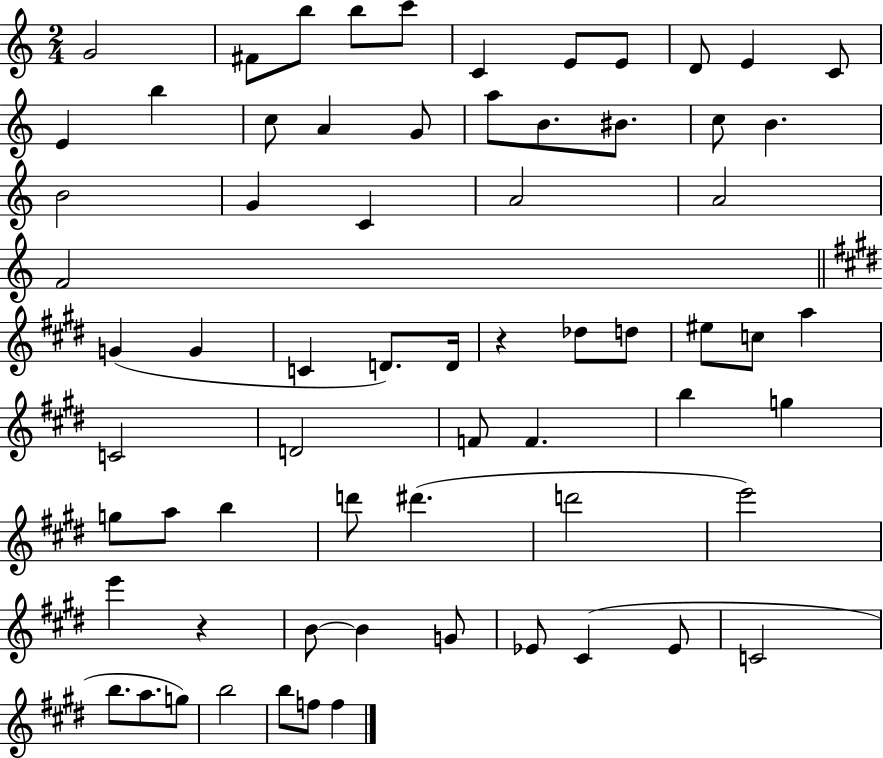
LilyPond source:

{
  \clef treble
  \numericTimeSignature
  \time 2/4
  \key c \major
  g'2 | fis'8 b''8 b''8 c'''8 | c'4 e'8 e'8 | d'8 e'4 c'8 | \break e'4 b''4 | c''8 a'4 g'8 | a''8 b'8. bis'8. | c''8 b'4. | \break b'2 | g'4 c'4 | a'2 | a'2 | \break f'2 | \bar "||" \break \key e \major g'4( g'4 | c'4 d'8.) d'16 | r4 des''8 d''8 | eis''8 c''8 a''4 | \break c'2 | d'2 | f'8 f'4. | b''4 g''4 | \break g''8 a''8 b''4 | d'''8 dis'''4.( | d'''2 | e'''2) | \break e'''4 r4 | b'8~ b'4 g'8 | ees'8 cis'4( ees'8 | c'2 | \break b''8. a''8. g''8) | b''2 | b''8 f''8 f''4 | \bar "|."
}